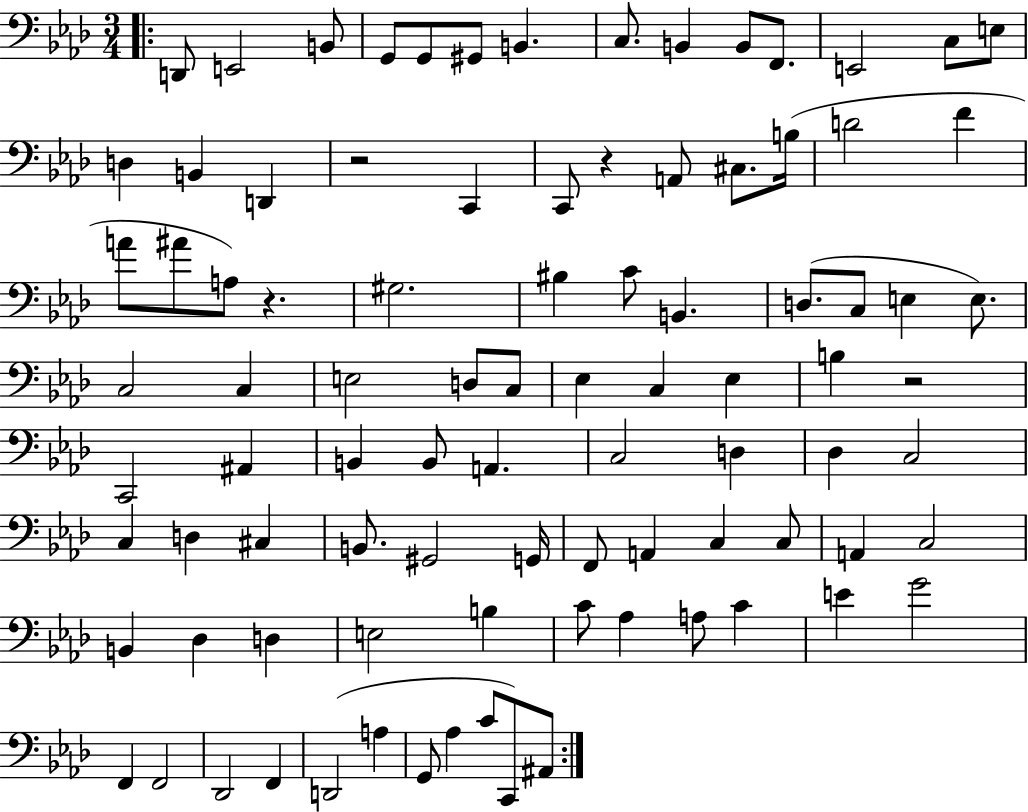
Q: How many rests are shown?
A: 4